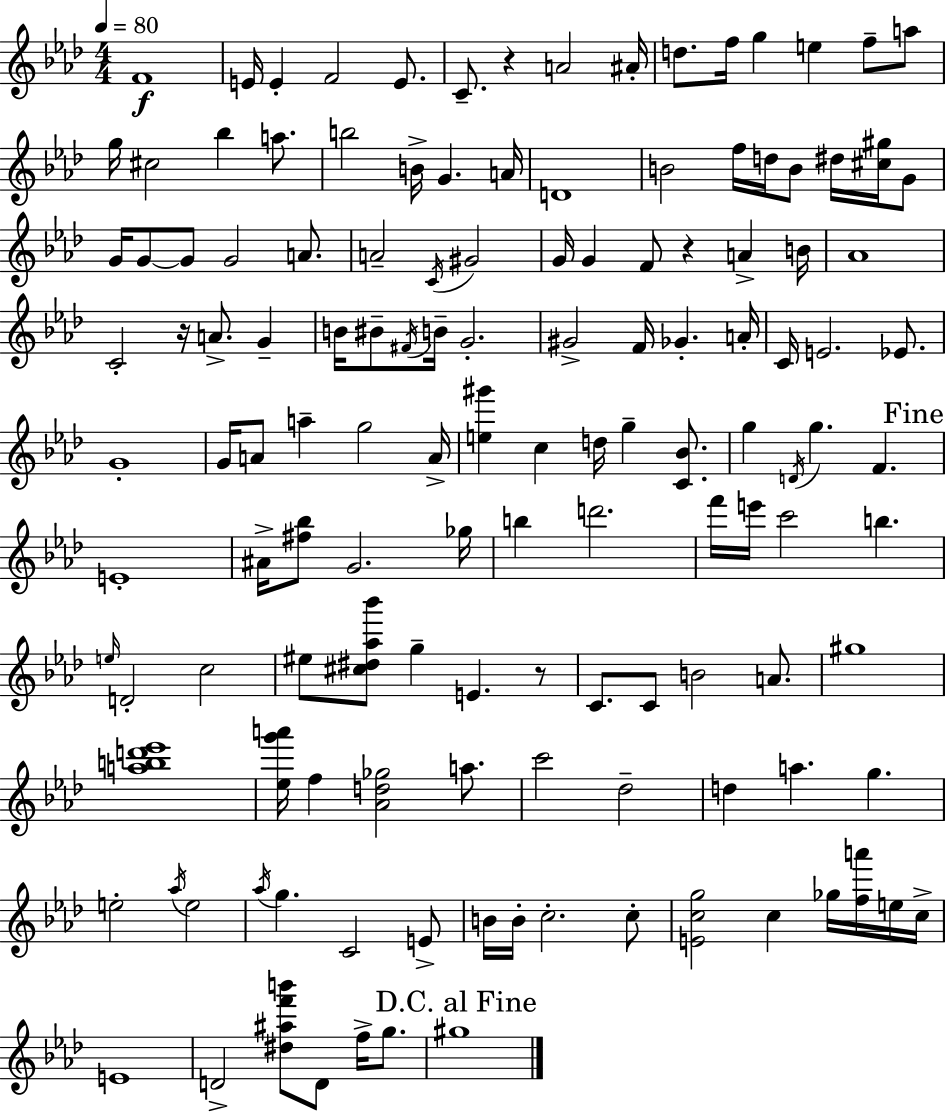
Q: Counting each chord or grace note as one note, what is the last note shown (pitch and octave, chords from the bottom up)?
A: G#5